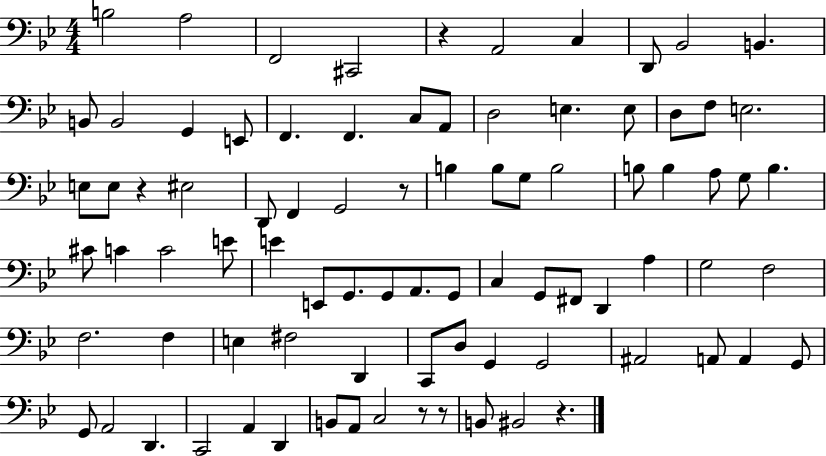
X:1
T:
M:4/4
L:1/8
K:Bb clef=bass
=B,4 A,4 | F,,4 ^C,,4 | z2 A,,4 C,2 | D,, B,,4 =B,,3 |
=B,, =B,,4 G,,2 =E,, | F,,3 F,,3 C, A,, | D,4 =E,3 =E, | D, F, =E,6 |
=E, =E, z2 ^E,4 | D,, F,,2 G,,4 z | =B,2 =B, G, =B,4 | =B, =B,2 A, G, =B,3 |
^C =C2 =C4 =E | =E2 =E,, G,,3/2 G,, A,,3/2 G,, | C,2 G,, ^F,, D,,2 A,2 | G,4 F,4 |
F,6 F,2 | =E,2 ^F,4 D,,2 | C,, D, G,,2 G,,4 | ^A,,4 =A,, =A,,2 G,, |
G,, A,,4 D,,3 | C,,4 A,,2 D,,2 | =B,, A,, C,4 z z | =B,, ^B,,4 z3 |]